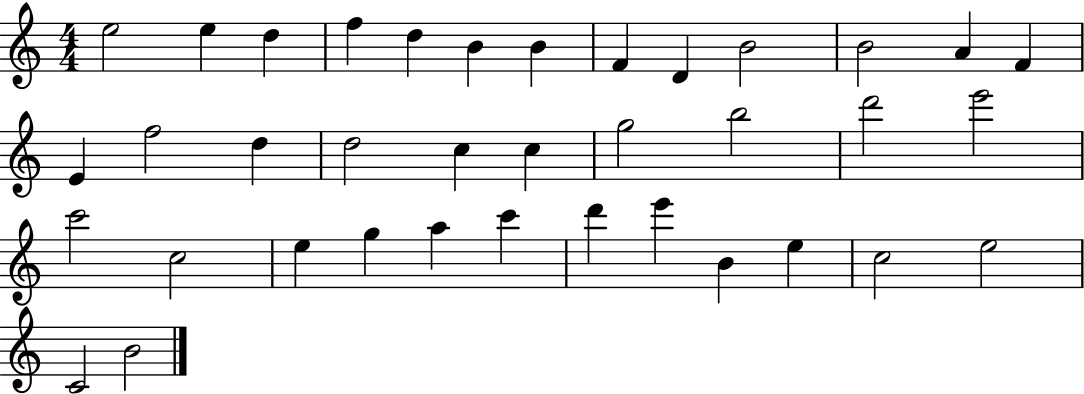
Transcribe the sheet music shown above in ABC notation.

X:1
T:
M:4/4
L:1/8
K:C
e4 e2 d2 | f2 d2 B2 B2 | F2 D2 B4 | B4 A2 F2 |
E2 f4 d2 | d4 c2 c2 | g4 b4 | d'4 e'4 |
c'4 c4 | e2 g2 a2 c'2 | d'2 e'2 B2 e2 | c4 e4 |
C4 B4 |]